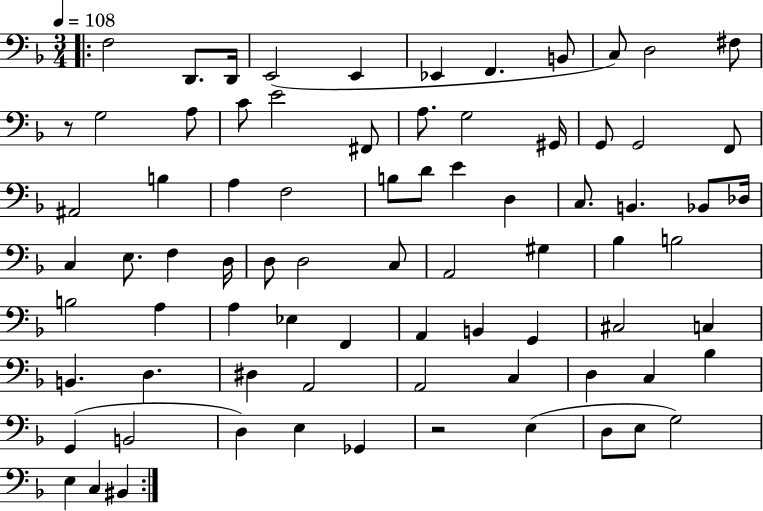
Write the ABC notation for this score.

X:1
T:
M:3/4
L:1/8
Q:1/4=108
K:F clef=bass
|: F,4 D,,3/2 D,,/2 | (E,,4 E,,2 | _E,,2 F,,3 =B,, | C,) D,4 ^F, |
z G,4 A, | C E4 ^F,, | A,3/2 G,4 ^G,,/2 | G,, G,,4 F,, |
^A,,4 =B,2 | A,2 F,4 | =B, D E2 D,2 | C,3/2 =B,,3 _B,, _D,/2 |
C,2 E,3/2 F,2 D,/2 | D, D,4 C, | A,,4 ^G,2 | B,2 =B,4 |
=B,4 A,2 | A,2 _E,2 F,,2 | A,,2 =B,,2 G,,2 | ^C,4 =C,2 |
=B,,3 D,3 | ^D,2 A,,4 | A,,4 C,2 | D,2 C,2 B,2 |
(G,,2 =B,,4 | D,2) E,2 _G,,2 | z4 (E,2 | D, E, G,4) |
E,2 C,2 ^B,,2 :|